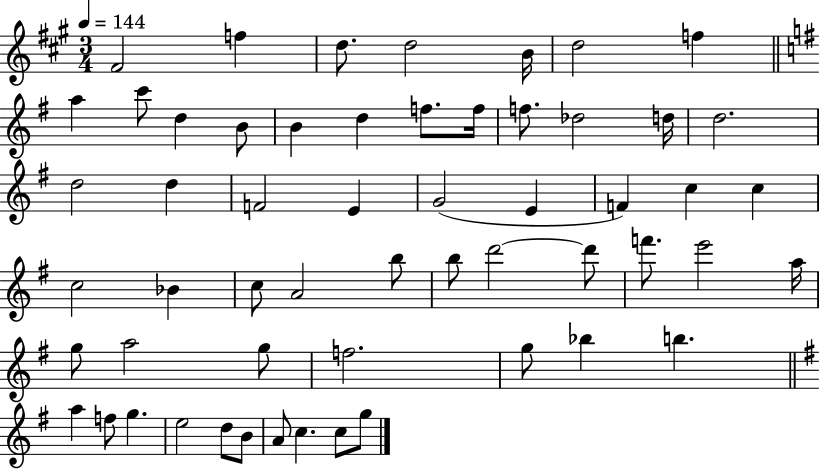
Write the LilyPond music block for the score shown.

{
  \clef treble
  \numericTimeSignature
  \time 3/4
  \key a \major
  \tempo 4 = 144
  fis'2 f''4 | d''8. d''2 b'16 | d''2 f''4 | \bar "||" \break \key g \major a''4 c'''8 d''4 b'8 | b'4 d''4 f''8. f''16 | f''8. des''2 d''16 | d''2. | \break d''2 d''4 | f'2 e'4 | g'2( e'4 | f'4) c''4 c''4 | \break c''2 bes'4 | c''8 a'2 b''8 | b''8 d'''2~ d'''8 | f'''8. e'''2 a''16 | \break g''8 a''2 g''8 | f''2. | g''8 bes''4 b''4. | \bar "||" \break \key g \major a''4 f''8 g''4. | e''2 d''8 b'8 | a'8 c''4. c''8 g''8 | \bar "|."
}